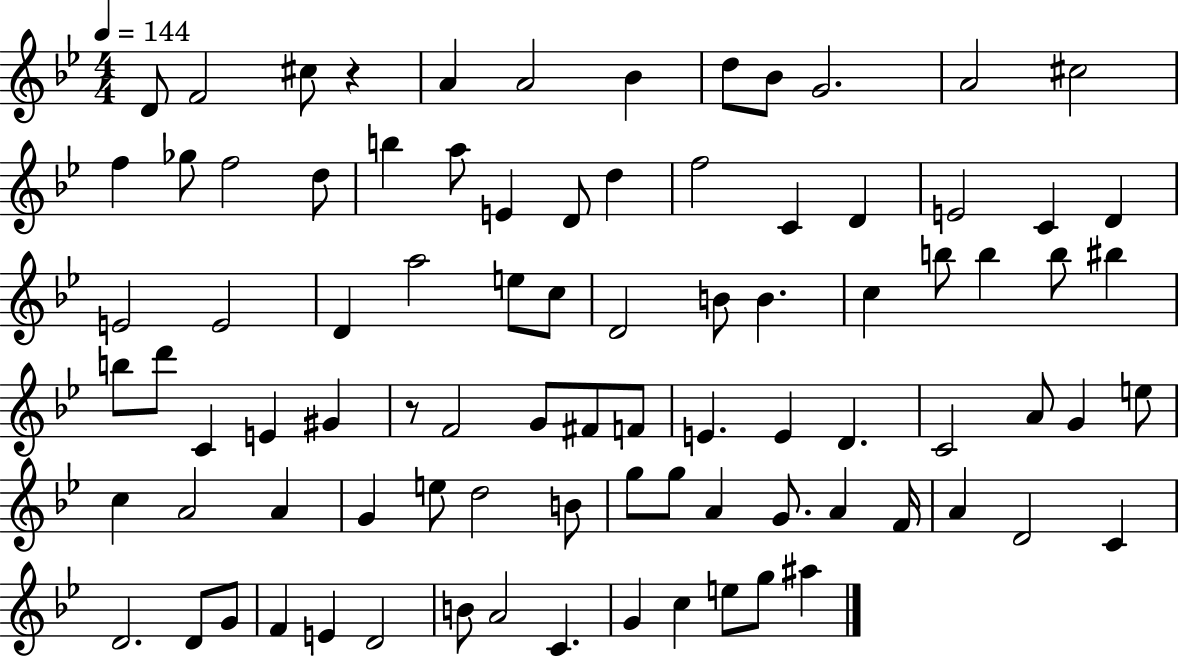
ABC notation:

X:1
T:
M:4/4
L:1/8
Q:1/4=144
K:Bb
D F4 ^c z2 | A2 A4 B2 | d B G6 | A4 ^c4 |
f2 _g f4 d | =b2 a =E2 D d2 | f4 C2 D2 | =E4 C2 D2 |
=E4 =E4 | D2 a4 =e c | D4 =B =B3 | c2 =b =b2 =b ^b2 |
=b d' C2 =E2 ^G2 | z F4 G ^F =F | =E3 =E2 D3 | C4 A G2 =e |
c2 A4 A2 | G2 =e d4 =B | g g A2 G3/2 A2 F/2 | A2 D4 C2 |
D6 D G | F2 =E2 D4 | =B A4 C3 | G2 c2 =e g ^a2 |]